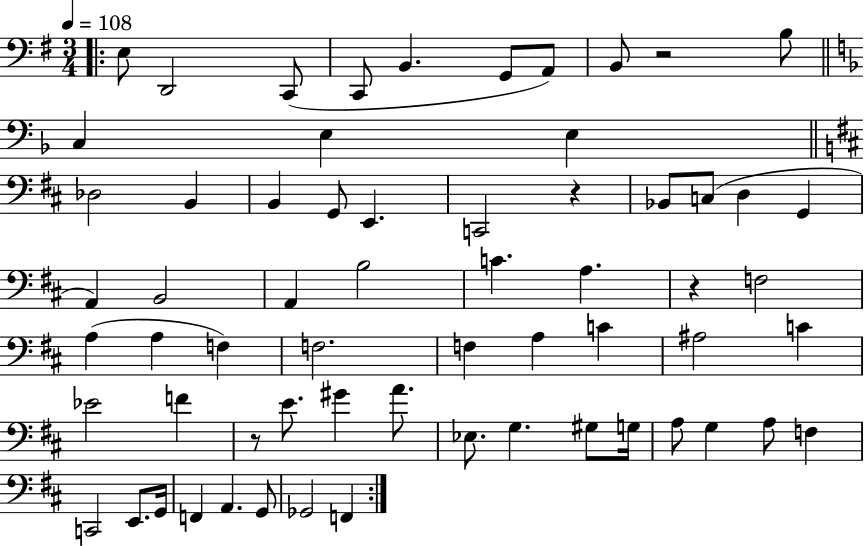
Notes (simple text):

E3/e D2/h C2/e C2/e B2/q. G2/e A2/e B2/e R/h B3/e C3/q E3/q E3/q Db3/h B2/q B2/q G2/e E2/q. C2/h R/q Bb2/e C3/e D3/q G2/q A2/q B2/h A2/q B3/h C4/q. A3/q. R/q F3/h A3/q A3/q F3/q F3/h. F3/q A3/q C4/q A#3/h C4/q Eb4/h F4/q R/e E4/e. G#4/q A4/e. Eb3/e. G3/q. G#3/e G3/s A3/e G3/q A3/e F3/q C2/h E2/e. G2/s F2/q A2/q. G2/e Gb2/h F2/q